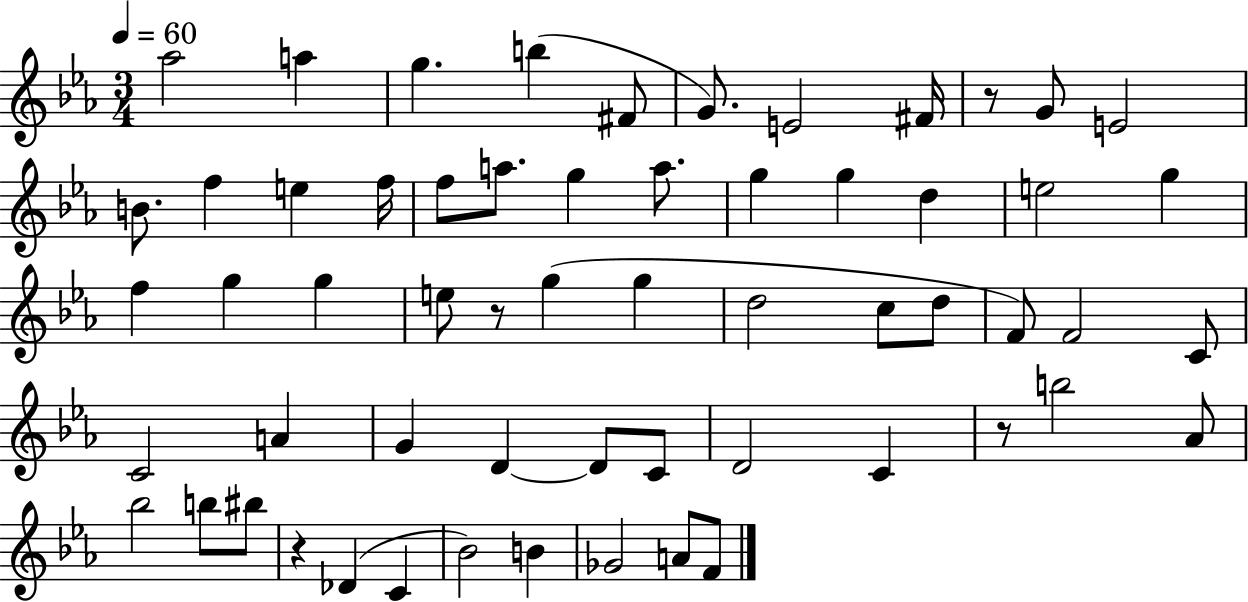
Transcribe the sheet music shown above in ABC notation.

X:1
T:
M:3/4
L:1/8
Q:1/4=60
K:Eb
a4 =a2 | g3 (=b2 ^F | G3/2) =E4 ^F/2 | z G =E4 |
=B3/2 f2 =e2 f/2 | f =a3/2 g2 =a3/2 | g2 g2 d2 | =e4 g2 |
f2 g2 g2 | =e z (g2 g2 | d4 c d | F) F4 C |
C4 =A2 | G2 D2- D C | D4 C2 | z =b4 A |
b4 =b ^b | z2 (_D2 C2 | B4) =B2 | _G4 =A F |]